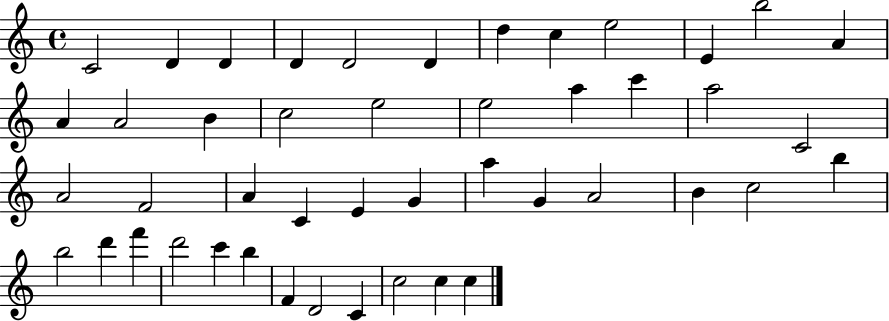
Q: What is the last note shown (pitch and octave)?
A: C5